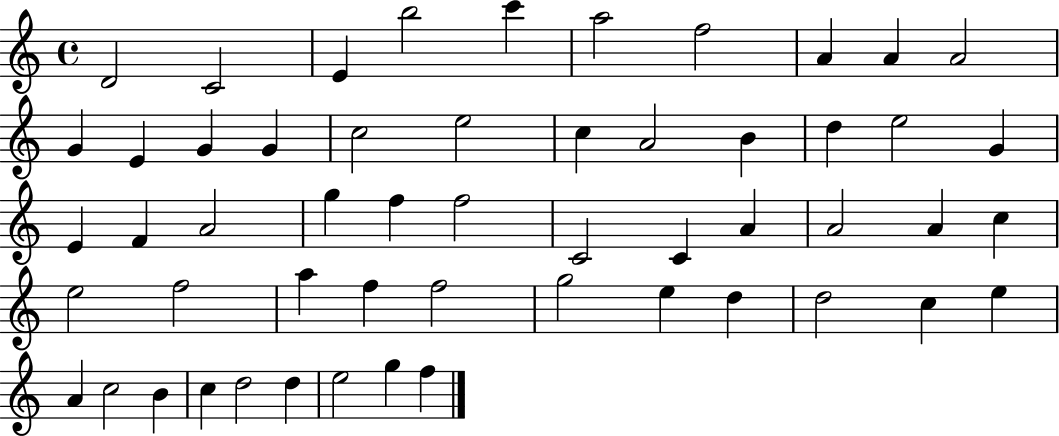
{
  \clef treble
  \time 4/4
  \defaultTimeSignature
  \key c \major
  d'2 c'2 | e'4 b''2 c'''4 | a''2 f''2 | a'4 a'4 a'2 | \break g'4 e'4 g'4 g'4 | c''2 e''2 | c''4 a'2 b'4 | d''4 e''2 g'4 | \break e'4 f'4 a'2 | g''4 f''4 f''2 | c'2 c'4 a'4 | a'2 a'4 c''4 | \break e''2 f''2 | a''4 f''4 f''2 | g''2 e''4 d''4 | d''2 c''4 e''4 | \break a'4 c''2 b'4 | c''4 d''2 d''4 | e''2 g''4 f''4 | \bar "|."
}